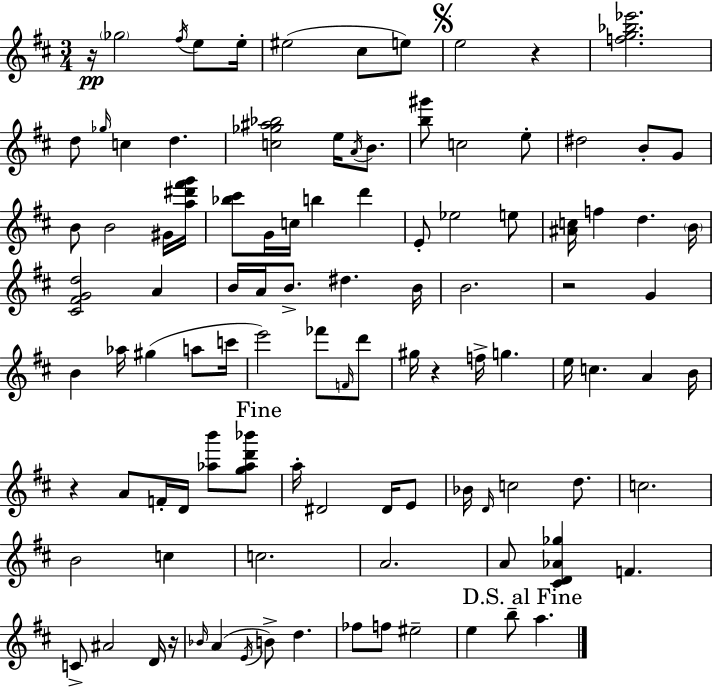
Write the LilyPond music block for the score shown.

{
  \clef treble
  \numericTimeSignature
  \time 3/4
  \key d \major
  r16\pp \parenthesize ges''2 \acciaccatura { fis''16 } e''8 e''16-. | eis''2( cis''8 e''8) | \mark \markup { \musicglyph "scripts.segno" } e''2 r4 | <f'' g'' bes'' ees'''>2. | \break d''8 \grace { ges''16 } c''4 d''4. | <c'' ges'' ais'' bes''>2 e''16 \acciaccatura { a'16 } b'8. | <b'' gis'''>8 c''2 e''8-. | dis''2 b'8-. g'8 | \break b'8 b'2 gis'16 <a'' dis''' fis''' g'''>16 | <bes'' cis'''>8 g'16 c''16 b''4 d'''4 | e'8-. ees''2 e''8 | <ais' c''>16 f''4 d''4. \parenthesize b'16 | \break <cis' fis' g' d''>2 a'4 | b'16 a'16 b'8.-> dis''4. b'16 | b'2. | r2 g'4 | \break b'4 aes''16 gis''4( a''8 c'''16 | e'''2) fes'''8 \grace { f'16 } d'''8 | gis''16 r4 f''16-> g''4. | e''16 c''4. a'4 b'16 | \break r4 a'8 f'16-. d'16 <aes'' b'''>8 <g'' aes'' d''' bes'''>8 | \once \override Score.RehearsalMark.break-visibility = #begin-of-line-invisible \once \override Score.RehearsalMark.self-alignment-X = #RIGHT \mark "Fine" a''16-. dis'2 dis'16 e'8 | bes'16 \grace { d'16 } c''2 d''8. | c''2. | \break b'2 c''4 | c''2. | a'2. | a'8 <cis' d' aes' ges''>4 f'4. | \break c'8-> ais'2 d'16 r16 | \grace { bes'16 }( a'4 \acciaccatura { e'16 } b'8->) d''4. | fes''8 f''8 eis''2-- | e''4 b''8-- a''4. | \break \once \override Score.RehearsalMark.break-visibility = #begin-of-line-invisible \once \override Score.RehearsalMark.self-alignment-X = #RIGHT \mark "D.S. al Fine" \bar "|."
}